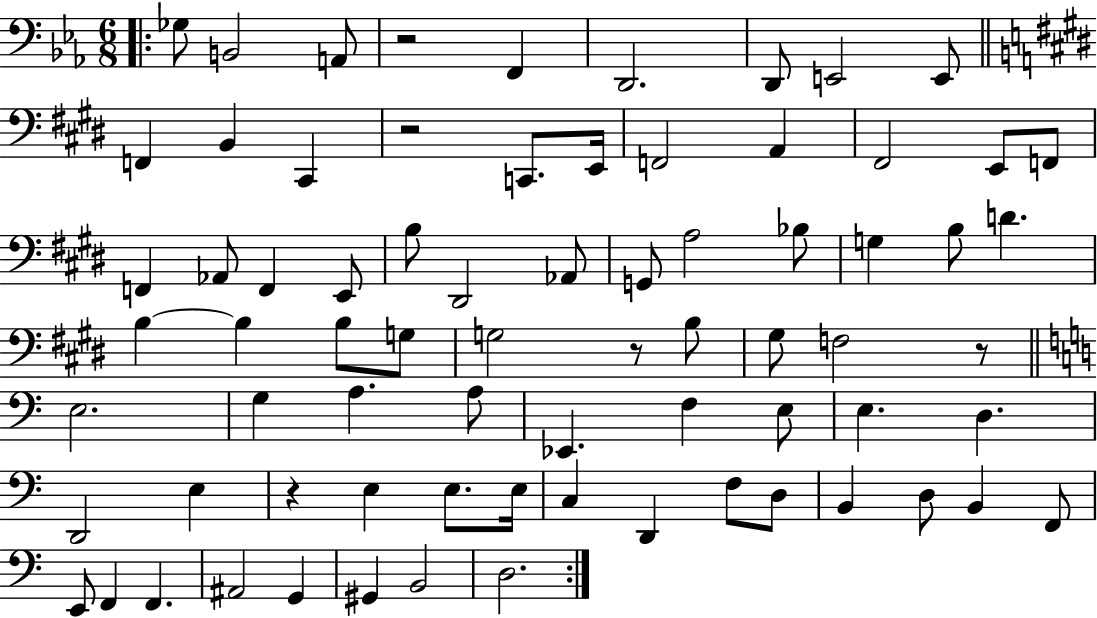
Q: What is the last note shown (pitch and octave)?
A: D3